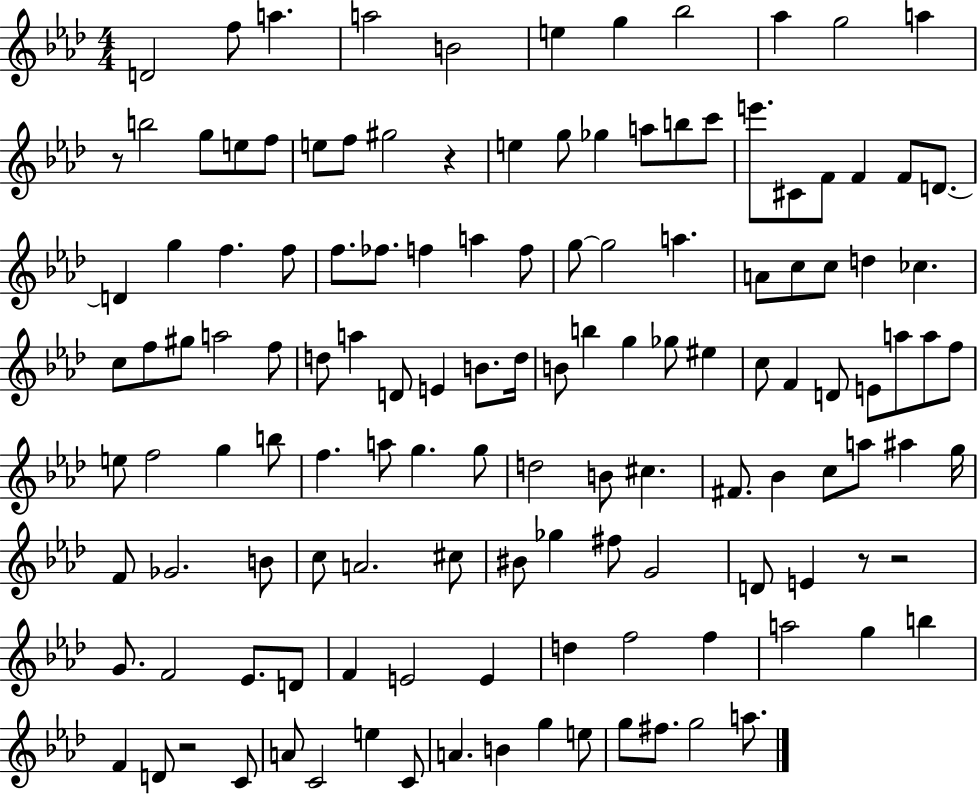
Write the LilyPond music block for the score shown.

{
  \clef treble
  \numericTimeSignature
  \time 4/4
  \key aes \major
  d'2 f''8 a''4. | a''2 b'2 | e''4 g''4 bes''2 | aes''4 g''2 a''4 | \break r8 b''2 g''8 e''8 f''8 | e''8 f''8 gis''2 r4 | e''4 g''8 ges''4 a''8 b''8 c'''8 | e'''8. cis'8 f'8 f'4 f'8 d'8.~ | \break d'4 g''4 f''4. f''8 | f''8. fes''8. f''4 a''4 f''8 | g''8~ g''2 a''4. | a'8 c''8 c''8 d''4 ces''4. | \break c''8 f''8 gis''8 a''2 f''8 | d''8 a''4 d'8 e'4 b'8. d''16 | b'8 b''4 g''4 ges''8 eis''4 | c''8 f'4 d'8 e'8 a''8 a''8 f''8 | \break e''8 f''2 g''4 b''8 | f''4. a''8 g''4. g''8 | d''2 b'8 cis''4. | fis'8. bes'4 c''8 a''8 ais''4 g''16 | \break f'8 ges'2. b'8 | c''8 a'2. cis''8 | bis'8 ges''4 fis''8 g'2 | d'8 e'4 r8 r2 | \break g'8. f'2 ees'8. d'8 | f'4 e'2 e'4 | d''4 f''2 f''4 | a''2 g''4 b''4 | \break f'4 d'8 r2 c'8 | a'8 c'2 e''4 c'8 | a'4. b'4 g''4 e''8 | g''8 fis''8. g''2 a''8. | \break \bar "|."
}